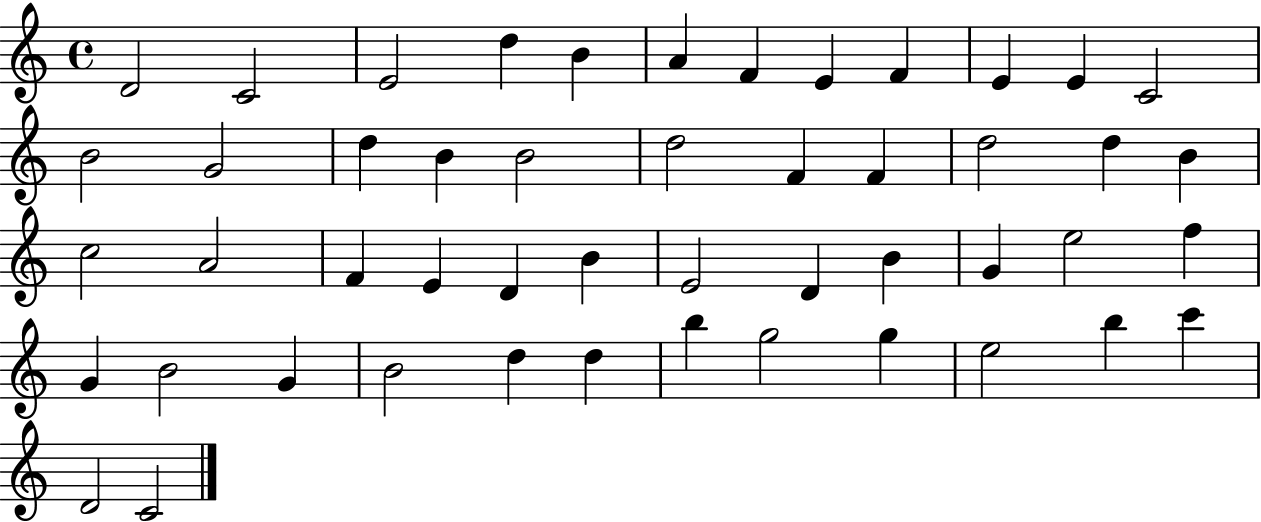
{
  \clef treble
  \time 4/4
  \defaultTimeSignature
  \key c \major
  d'2 c'2 | e'2 d''4 b'4 | a'4 f'4 e'4 f'4 | e'4 e'4 c'2 | \break b'2 g'2 | d''4 b'4 b'2 | d''2 f'4 f'4 | d''2 d''4 b'4 | \break c''2 a'2 | f'4 e'4 d'4 b'4 | e'2 d'4 b'4 | g'4 e''2 f''4 | \break g'4 b'2 g'4 | b'2 d''4 d''4 | b''4 g''2 g''4 | e''2 b''4 c'''4 | \break d'2 c'2 | \bar "|."
}